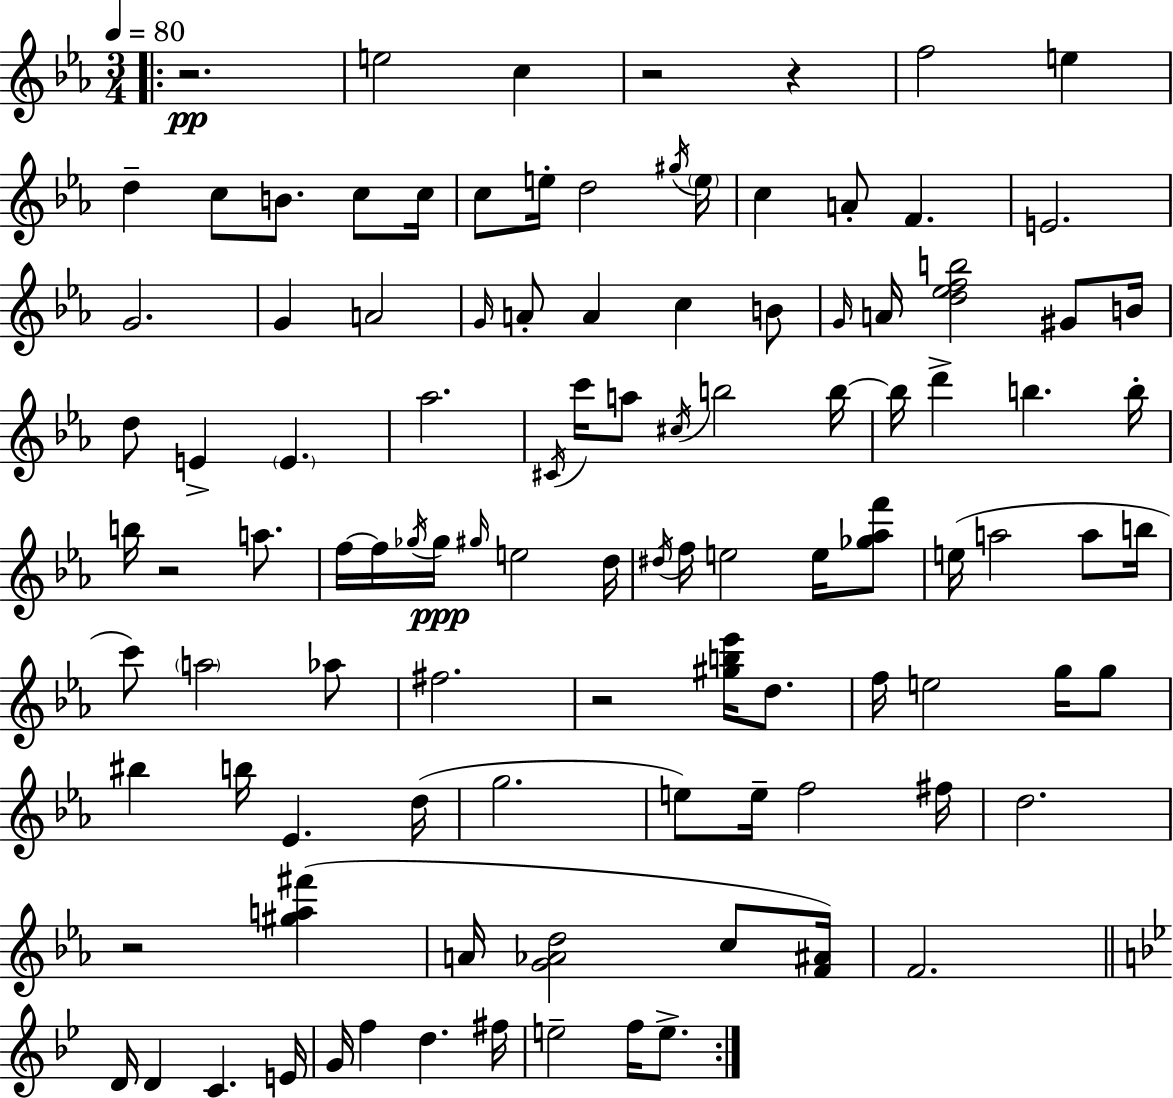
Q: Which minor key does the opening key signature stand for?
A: C minor